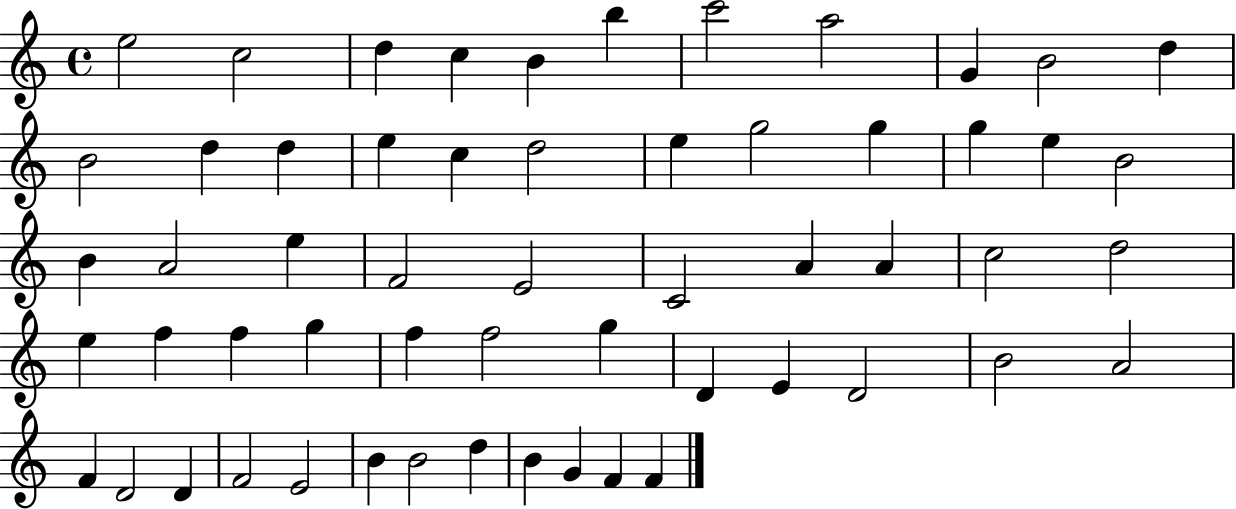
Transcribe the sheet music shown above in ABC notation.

X:1
T:
M:C
L:1/8
K:C
e4 c4 | d2 c2 B2 b2 | c'4 a4 | G2 B4 d2 |
B4 d2 d2 | e2 c2 d4 | e2 g4 g2 | g2 e2 B4 |
B2 A4 e2 | F4 E4 | C4 A2 A2 | c4 d4 |
e2 f2 f2 g2 | f2 f4 g2 | D2 E2 D4 | B4 A4 |
F2 D4 D2 | F4 E4 | B2 B4 d2 | B2 G2 F2 F2 |]